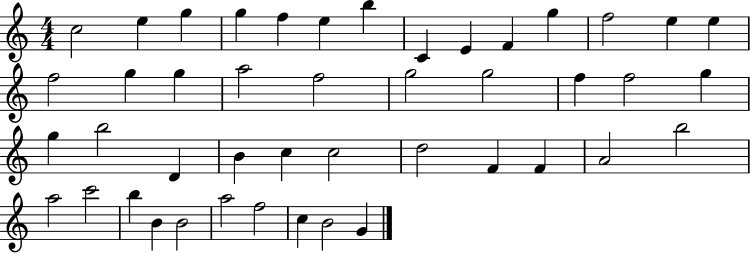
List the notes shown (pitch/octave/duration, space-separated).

C5/h E5/q G5/q G5/q F5/q E5/q B5/q C4/q E4/q F4/q G5/q F5/h E5/q E5/q F5/h G5/q G5/q A5/h F5/h G5/h G5/h F5/q F5/h G5/q G5/q B5/h D4/q B4/q C5/q C5/h D5/h F4/q F4/q A4/h B5/h A5/h C6/h B5/q B4/q B4/h A5/h F5/h C5/q B4/h G4/q